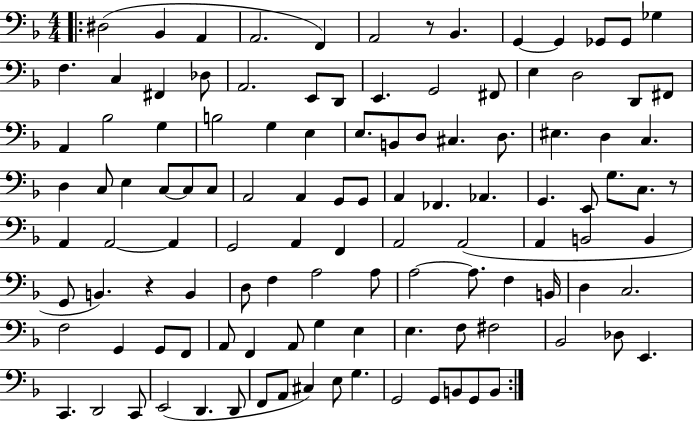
D#3/h Bb2/q A2/q A2/h. F2/q A2/h R/e Bb2/q. G2/q G2/q Gb2/e Gb2/e Gb3/q F3/q. C3/q F#2/q Db3/e A2/h. E2/e D2/e E2/q. G2/h F#2/e E3/q D3/h D2/e F#2/e A2/q Bb3/h G3/q B3/h G3/q E3/q E3/e. B2/e D3/e C#3/q. D3/e. E#3/q. D3/q C3/q. D3/q C3/e E3/q C3/e C3/e C3/e A2/h A2/q G2/e G2/e A2/q Fb2/q. Ab2/q. G2/q. E2/e G3/e. C3/e. R/e A2/q A2/h A2/q G2/h A2/q F2/q A2/h A2/h A2/q B2/h B2/q G2/e B2/q. R/q B2/q D3/e F3/q A3/h A3/e A3/h A3/e. F3/q B2/s D3/q C3/h. F3/h G2/q G2/e F2/e A2/e F2/q A2/e G3/q E3/q E3/q. F3/e F#3/h Bb2/h Db3/e E2/q. C2/q. D2/h C2/e E2/h D2/q. D2/e F2/e A2/e C#3/q E3/e G3/q. G2/h G2/e B2/e G2/e B2/e